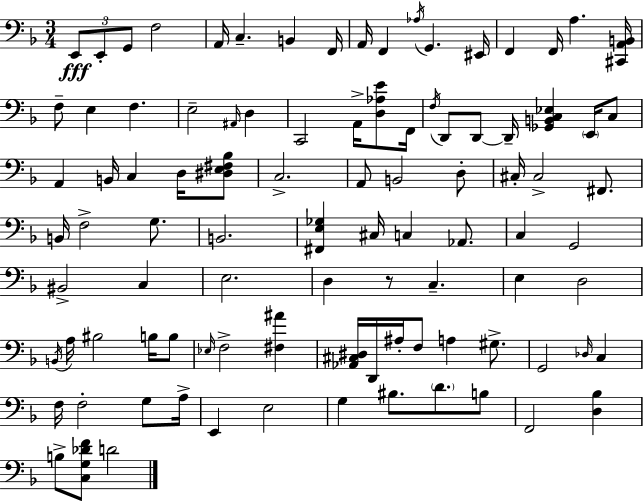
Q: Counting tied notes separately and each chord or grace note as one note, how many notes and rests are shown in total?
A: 96